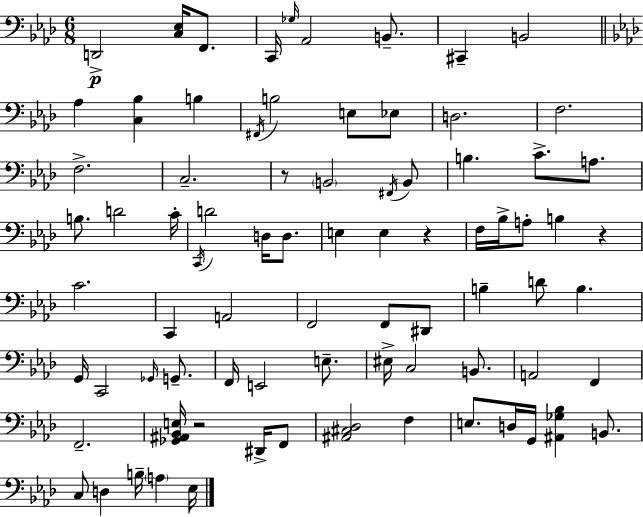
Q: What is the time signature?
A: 6/8